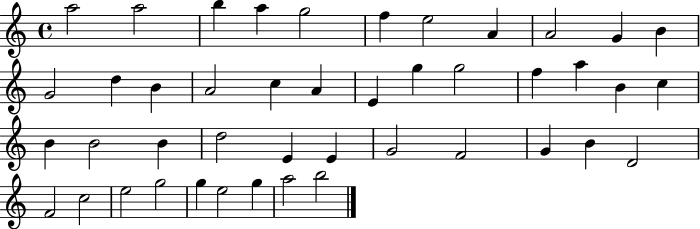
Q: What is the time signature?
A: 4/4